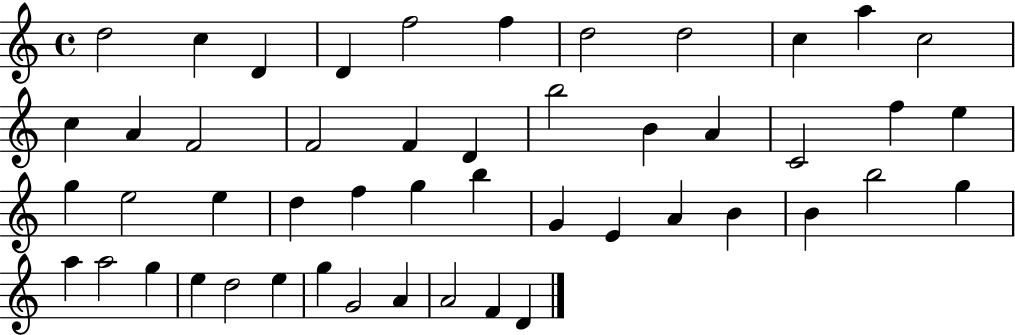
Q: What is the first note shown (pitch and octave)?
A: D5